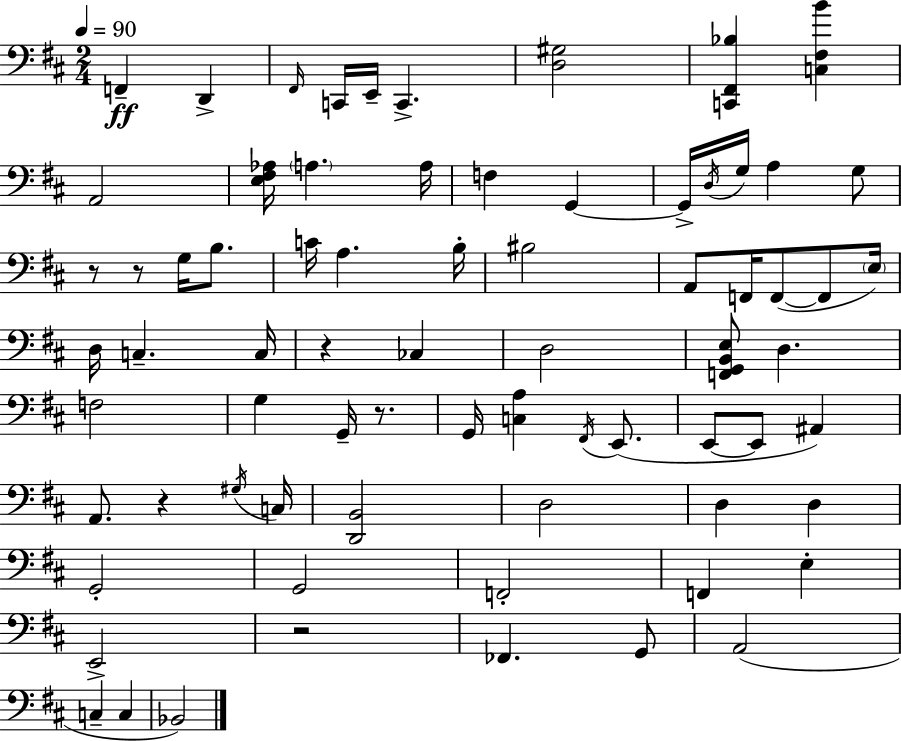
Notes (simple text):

F2/q D2/q {F#2/s} C2/s E2/s C2/q. [D3,G#3]/h [C2,F#2,Bb3]/q [C3,F#3,B4]/q A2/h [E3,F#3,Ab3]/s A3/q. A3/s F3/q G2/q G2/s {D3/s} G3/s A3/q G3/e R/e R/e G3/s B3/e. C4/s A3/q. B3/s B#3/h A2/e F2/s F2/e F2/e E3/s D3/s C3/q. C3/s R/q Cb3/q D3/h [F2,G2,B2,E3]/e D3/q. F3/h G3/q G2/s R/e. G2/s [C3,A3]/q {F#2/s} E2/e. E2/e E2/e A#2/q A2/e. R/q {G#3/s} C3/s [D2,B2]/h D3/h D3/q D3/q G2/h G2/h F2/h F2/q E3/q E2/h R/h Fb2/q. G2/e A2/h C3/q C3/q Bb2/h